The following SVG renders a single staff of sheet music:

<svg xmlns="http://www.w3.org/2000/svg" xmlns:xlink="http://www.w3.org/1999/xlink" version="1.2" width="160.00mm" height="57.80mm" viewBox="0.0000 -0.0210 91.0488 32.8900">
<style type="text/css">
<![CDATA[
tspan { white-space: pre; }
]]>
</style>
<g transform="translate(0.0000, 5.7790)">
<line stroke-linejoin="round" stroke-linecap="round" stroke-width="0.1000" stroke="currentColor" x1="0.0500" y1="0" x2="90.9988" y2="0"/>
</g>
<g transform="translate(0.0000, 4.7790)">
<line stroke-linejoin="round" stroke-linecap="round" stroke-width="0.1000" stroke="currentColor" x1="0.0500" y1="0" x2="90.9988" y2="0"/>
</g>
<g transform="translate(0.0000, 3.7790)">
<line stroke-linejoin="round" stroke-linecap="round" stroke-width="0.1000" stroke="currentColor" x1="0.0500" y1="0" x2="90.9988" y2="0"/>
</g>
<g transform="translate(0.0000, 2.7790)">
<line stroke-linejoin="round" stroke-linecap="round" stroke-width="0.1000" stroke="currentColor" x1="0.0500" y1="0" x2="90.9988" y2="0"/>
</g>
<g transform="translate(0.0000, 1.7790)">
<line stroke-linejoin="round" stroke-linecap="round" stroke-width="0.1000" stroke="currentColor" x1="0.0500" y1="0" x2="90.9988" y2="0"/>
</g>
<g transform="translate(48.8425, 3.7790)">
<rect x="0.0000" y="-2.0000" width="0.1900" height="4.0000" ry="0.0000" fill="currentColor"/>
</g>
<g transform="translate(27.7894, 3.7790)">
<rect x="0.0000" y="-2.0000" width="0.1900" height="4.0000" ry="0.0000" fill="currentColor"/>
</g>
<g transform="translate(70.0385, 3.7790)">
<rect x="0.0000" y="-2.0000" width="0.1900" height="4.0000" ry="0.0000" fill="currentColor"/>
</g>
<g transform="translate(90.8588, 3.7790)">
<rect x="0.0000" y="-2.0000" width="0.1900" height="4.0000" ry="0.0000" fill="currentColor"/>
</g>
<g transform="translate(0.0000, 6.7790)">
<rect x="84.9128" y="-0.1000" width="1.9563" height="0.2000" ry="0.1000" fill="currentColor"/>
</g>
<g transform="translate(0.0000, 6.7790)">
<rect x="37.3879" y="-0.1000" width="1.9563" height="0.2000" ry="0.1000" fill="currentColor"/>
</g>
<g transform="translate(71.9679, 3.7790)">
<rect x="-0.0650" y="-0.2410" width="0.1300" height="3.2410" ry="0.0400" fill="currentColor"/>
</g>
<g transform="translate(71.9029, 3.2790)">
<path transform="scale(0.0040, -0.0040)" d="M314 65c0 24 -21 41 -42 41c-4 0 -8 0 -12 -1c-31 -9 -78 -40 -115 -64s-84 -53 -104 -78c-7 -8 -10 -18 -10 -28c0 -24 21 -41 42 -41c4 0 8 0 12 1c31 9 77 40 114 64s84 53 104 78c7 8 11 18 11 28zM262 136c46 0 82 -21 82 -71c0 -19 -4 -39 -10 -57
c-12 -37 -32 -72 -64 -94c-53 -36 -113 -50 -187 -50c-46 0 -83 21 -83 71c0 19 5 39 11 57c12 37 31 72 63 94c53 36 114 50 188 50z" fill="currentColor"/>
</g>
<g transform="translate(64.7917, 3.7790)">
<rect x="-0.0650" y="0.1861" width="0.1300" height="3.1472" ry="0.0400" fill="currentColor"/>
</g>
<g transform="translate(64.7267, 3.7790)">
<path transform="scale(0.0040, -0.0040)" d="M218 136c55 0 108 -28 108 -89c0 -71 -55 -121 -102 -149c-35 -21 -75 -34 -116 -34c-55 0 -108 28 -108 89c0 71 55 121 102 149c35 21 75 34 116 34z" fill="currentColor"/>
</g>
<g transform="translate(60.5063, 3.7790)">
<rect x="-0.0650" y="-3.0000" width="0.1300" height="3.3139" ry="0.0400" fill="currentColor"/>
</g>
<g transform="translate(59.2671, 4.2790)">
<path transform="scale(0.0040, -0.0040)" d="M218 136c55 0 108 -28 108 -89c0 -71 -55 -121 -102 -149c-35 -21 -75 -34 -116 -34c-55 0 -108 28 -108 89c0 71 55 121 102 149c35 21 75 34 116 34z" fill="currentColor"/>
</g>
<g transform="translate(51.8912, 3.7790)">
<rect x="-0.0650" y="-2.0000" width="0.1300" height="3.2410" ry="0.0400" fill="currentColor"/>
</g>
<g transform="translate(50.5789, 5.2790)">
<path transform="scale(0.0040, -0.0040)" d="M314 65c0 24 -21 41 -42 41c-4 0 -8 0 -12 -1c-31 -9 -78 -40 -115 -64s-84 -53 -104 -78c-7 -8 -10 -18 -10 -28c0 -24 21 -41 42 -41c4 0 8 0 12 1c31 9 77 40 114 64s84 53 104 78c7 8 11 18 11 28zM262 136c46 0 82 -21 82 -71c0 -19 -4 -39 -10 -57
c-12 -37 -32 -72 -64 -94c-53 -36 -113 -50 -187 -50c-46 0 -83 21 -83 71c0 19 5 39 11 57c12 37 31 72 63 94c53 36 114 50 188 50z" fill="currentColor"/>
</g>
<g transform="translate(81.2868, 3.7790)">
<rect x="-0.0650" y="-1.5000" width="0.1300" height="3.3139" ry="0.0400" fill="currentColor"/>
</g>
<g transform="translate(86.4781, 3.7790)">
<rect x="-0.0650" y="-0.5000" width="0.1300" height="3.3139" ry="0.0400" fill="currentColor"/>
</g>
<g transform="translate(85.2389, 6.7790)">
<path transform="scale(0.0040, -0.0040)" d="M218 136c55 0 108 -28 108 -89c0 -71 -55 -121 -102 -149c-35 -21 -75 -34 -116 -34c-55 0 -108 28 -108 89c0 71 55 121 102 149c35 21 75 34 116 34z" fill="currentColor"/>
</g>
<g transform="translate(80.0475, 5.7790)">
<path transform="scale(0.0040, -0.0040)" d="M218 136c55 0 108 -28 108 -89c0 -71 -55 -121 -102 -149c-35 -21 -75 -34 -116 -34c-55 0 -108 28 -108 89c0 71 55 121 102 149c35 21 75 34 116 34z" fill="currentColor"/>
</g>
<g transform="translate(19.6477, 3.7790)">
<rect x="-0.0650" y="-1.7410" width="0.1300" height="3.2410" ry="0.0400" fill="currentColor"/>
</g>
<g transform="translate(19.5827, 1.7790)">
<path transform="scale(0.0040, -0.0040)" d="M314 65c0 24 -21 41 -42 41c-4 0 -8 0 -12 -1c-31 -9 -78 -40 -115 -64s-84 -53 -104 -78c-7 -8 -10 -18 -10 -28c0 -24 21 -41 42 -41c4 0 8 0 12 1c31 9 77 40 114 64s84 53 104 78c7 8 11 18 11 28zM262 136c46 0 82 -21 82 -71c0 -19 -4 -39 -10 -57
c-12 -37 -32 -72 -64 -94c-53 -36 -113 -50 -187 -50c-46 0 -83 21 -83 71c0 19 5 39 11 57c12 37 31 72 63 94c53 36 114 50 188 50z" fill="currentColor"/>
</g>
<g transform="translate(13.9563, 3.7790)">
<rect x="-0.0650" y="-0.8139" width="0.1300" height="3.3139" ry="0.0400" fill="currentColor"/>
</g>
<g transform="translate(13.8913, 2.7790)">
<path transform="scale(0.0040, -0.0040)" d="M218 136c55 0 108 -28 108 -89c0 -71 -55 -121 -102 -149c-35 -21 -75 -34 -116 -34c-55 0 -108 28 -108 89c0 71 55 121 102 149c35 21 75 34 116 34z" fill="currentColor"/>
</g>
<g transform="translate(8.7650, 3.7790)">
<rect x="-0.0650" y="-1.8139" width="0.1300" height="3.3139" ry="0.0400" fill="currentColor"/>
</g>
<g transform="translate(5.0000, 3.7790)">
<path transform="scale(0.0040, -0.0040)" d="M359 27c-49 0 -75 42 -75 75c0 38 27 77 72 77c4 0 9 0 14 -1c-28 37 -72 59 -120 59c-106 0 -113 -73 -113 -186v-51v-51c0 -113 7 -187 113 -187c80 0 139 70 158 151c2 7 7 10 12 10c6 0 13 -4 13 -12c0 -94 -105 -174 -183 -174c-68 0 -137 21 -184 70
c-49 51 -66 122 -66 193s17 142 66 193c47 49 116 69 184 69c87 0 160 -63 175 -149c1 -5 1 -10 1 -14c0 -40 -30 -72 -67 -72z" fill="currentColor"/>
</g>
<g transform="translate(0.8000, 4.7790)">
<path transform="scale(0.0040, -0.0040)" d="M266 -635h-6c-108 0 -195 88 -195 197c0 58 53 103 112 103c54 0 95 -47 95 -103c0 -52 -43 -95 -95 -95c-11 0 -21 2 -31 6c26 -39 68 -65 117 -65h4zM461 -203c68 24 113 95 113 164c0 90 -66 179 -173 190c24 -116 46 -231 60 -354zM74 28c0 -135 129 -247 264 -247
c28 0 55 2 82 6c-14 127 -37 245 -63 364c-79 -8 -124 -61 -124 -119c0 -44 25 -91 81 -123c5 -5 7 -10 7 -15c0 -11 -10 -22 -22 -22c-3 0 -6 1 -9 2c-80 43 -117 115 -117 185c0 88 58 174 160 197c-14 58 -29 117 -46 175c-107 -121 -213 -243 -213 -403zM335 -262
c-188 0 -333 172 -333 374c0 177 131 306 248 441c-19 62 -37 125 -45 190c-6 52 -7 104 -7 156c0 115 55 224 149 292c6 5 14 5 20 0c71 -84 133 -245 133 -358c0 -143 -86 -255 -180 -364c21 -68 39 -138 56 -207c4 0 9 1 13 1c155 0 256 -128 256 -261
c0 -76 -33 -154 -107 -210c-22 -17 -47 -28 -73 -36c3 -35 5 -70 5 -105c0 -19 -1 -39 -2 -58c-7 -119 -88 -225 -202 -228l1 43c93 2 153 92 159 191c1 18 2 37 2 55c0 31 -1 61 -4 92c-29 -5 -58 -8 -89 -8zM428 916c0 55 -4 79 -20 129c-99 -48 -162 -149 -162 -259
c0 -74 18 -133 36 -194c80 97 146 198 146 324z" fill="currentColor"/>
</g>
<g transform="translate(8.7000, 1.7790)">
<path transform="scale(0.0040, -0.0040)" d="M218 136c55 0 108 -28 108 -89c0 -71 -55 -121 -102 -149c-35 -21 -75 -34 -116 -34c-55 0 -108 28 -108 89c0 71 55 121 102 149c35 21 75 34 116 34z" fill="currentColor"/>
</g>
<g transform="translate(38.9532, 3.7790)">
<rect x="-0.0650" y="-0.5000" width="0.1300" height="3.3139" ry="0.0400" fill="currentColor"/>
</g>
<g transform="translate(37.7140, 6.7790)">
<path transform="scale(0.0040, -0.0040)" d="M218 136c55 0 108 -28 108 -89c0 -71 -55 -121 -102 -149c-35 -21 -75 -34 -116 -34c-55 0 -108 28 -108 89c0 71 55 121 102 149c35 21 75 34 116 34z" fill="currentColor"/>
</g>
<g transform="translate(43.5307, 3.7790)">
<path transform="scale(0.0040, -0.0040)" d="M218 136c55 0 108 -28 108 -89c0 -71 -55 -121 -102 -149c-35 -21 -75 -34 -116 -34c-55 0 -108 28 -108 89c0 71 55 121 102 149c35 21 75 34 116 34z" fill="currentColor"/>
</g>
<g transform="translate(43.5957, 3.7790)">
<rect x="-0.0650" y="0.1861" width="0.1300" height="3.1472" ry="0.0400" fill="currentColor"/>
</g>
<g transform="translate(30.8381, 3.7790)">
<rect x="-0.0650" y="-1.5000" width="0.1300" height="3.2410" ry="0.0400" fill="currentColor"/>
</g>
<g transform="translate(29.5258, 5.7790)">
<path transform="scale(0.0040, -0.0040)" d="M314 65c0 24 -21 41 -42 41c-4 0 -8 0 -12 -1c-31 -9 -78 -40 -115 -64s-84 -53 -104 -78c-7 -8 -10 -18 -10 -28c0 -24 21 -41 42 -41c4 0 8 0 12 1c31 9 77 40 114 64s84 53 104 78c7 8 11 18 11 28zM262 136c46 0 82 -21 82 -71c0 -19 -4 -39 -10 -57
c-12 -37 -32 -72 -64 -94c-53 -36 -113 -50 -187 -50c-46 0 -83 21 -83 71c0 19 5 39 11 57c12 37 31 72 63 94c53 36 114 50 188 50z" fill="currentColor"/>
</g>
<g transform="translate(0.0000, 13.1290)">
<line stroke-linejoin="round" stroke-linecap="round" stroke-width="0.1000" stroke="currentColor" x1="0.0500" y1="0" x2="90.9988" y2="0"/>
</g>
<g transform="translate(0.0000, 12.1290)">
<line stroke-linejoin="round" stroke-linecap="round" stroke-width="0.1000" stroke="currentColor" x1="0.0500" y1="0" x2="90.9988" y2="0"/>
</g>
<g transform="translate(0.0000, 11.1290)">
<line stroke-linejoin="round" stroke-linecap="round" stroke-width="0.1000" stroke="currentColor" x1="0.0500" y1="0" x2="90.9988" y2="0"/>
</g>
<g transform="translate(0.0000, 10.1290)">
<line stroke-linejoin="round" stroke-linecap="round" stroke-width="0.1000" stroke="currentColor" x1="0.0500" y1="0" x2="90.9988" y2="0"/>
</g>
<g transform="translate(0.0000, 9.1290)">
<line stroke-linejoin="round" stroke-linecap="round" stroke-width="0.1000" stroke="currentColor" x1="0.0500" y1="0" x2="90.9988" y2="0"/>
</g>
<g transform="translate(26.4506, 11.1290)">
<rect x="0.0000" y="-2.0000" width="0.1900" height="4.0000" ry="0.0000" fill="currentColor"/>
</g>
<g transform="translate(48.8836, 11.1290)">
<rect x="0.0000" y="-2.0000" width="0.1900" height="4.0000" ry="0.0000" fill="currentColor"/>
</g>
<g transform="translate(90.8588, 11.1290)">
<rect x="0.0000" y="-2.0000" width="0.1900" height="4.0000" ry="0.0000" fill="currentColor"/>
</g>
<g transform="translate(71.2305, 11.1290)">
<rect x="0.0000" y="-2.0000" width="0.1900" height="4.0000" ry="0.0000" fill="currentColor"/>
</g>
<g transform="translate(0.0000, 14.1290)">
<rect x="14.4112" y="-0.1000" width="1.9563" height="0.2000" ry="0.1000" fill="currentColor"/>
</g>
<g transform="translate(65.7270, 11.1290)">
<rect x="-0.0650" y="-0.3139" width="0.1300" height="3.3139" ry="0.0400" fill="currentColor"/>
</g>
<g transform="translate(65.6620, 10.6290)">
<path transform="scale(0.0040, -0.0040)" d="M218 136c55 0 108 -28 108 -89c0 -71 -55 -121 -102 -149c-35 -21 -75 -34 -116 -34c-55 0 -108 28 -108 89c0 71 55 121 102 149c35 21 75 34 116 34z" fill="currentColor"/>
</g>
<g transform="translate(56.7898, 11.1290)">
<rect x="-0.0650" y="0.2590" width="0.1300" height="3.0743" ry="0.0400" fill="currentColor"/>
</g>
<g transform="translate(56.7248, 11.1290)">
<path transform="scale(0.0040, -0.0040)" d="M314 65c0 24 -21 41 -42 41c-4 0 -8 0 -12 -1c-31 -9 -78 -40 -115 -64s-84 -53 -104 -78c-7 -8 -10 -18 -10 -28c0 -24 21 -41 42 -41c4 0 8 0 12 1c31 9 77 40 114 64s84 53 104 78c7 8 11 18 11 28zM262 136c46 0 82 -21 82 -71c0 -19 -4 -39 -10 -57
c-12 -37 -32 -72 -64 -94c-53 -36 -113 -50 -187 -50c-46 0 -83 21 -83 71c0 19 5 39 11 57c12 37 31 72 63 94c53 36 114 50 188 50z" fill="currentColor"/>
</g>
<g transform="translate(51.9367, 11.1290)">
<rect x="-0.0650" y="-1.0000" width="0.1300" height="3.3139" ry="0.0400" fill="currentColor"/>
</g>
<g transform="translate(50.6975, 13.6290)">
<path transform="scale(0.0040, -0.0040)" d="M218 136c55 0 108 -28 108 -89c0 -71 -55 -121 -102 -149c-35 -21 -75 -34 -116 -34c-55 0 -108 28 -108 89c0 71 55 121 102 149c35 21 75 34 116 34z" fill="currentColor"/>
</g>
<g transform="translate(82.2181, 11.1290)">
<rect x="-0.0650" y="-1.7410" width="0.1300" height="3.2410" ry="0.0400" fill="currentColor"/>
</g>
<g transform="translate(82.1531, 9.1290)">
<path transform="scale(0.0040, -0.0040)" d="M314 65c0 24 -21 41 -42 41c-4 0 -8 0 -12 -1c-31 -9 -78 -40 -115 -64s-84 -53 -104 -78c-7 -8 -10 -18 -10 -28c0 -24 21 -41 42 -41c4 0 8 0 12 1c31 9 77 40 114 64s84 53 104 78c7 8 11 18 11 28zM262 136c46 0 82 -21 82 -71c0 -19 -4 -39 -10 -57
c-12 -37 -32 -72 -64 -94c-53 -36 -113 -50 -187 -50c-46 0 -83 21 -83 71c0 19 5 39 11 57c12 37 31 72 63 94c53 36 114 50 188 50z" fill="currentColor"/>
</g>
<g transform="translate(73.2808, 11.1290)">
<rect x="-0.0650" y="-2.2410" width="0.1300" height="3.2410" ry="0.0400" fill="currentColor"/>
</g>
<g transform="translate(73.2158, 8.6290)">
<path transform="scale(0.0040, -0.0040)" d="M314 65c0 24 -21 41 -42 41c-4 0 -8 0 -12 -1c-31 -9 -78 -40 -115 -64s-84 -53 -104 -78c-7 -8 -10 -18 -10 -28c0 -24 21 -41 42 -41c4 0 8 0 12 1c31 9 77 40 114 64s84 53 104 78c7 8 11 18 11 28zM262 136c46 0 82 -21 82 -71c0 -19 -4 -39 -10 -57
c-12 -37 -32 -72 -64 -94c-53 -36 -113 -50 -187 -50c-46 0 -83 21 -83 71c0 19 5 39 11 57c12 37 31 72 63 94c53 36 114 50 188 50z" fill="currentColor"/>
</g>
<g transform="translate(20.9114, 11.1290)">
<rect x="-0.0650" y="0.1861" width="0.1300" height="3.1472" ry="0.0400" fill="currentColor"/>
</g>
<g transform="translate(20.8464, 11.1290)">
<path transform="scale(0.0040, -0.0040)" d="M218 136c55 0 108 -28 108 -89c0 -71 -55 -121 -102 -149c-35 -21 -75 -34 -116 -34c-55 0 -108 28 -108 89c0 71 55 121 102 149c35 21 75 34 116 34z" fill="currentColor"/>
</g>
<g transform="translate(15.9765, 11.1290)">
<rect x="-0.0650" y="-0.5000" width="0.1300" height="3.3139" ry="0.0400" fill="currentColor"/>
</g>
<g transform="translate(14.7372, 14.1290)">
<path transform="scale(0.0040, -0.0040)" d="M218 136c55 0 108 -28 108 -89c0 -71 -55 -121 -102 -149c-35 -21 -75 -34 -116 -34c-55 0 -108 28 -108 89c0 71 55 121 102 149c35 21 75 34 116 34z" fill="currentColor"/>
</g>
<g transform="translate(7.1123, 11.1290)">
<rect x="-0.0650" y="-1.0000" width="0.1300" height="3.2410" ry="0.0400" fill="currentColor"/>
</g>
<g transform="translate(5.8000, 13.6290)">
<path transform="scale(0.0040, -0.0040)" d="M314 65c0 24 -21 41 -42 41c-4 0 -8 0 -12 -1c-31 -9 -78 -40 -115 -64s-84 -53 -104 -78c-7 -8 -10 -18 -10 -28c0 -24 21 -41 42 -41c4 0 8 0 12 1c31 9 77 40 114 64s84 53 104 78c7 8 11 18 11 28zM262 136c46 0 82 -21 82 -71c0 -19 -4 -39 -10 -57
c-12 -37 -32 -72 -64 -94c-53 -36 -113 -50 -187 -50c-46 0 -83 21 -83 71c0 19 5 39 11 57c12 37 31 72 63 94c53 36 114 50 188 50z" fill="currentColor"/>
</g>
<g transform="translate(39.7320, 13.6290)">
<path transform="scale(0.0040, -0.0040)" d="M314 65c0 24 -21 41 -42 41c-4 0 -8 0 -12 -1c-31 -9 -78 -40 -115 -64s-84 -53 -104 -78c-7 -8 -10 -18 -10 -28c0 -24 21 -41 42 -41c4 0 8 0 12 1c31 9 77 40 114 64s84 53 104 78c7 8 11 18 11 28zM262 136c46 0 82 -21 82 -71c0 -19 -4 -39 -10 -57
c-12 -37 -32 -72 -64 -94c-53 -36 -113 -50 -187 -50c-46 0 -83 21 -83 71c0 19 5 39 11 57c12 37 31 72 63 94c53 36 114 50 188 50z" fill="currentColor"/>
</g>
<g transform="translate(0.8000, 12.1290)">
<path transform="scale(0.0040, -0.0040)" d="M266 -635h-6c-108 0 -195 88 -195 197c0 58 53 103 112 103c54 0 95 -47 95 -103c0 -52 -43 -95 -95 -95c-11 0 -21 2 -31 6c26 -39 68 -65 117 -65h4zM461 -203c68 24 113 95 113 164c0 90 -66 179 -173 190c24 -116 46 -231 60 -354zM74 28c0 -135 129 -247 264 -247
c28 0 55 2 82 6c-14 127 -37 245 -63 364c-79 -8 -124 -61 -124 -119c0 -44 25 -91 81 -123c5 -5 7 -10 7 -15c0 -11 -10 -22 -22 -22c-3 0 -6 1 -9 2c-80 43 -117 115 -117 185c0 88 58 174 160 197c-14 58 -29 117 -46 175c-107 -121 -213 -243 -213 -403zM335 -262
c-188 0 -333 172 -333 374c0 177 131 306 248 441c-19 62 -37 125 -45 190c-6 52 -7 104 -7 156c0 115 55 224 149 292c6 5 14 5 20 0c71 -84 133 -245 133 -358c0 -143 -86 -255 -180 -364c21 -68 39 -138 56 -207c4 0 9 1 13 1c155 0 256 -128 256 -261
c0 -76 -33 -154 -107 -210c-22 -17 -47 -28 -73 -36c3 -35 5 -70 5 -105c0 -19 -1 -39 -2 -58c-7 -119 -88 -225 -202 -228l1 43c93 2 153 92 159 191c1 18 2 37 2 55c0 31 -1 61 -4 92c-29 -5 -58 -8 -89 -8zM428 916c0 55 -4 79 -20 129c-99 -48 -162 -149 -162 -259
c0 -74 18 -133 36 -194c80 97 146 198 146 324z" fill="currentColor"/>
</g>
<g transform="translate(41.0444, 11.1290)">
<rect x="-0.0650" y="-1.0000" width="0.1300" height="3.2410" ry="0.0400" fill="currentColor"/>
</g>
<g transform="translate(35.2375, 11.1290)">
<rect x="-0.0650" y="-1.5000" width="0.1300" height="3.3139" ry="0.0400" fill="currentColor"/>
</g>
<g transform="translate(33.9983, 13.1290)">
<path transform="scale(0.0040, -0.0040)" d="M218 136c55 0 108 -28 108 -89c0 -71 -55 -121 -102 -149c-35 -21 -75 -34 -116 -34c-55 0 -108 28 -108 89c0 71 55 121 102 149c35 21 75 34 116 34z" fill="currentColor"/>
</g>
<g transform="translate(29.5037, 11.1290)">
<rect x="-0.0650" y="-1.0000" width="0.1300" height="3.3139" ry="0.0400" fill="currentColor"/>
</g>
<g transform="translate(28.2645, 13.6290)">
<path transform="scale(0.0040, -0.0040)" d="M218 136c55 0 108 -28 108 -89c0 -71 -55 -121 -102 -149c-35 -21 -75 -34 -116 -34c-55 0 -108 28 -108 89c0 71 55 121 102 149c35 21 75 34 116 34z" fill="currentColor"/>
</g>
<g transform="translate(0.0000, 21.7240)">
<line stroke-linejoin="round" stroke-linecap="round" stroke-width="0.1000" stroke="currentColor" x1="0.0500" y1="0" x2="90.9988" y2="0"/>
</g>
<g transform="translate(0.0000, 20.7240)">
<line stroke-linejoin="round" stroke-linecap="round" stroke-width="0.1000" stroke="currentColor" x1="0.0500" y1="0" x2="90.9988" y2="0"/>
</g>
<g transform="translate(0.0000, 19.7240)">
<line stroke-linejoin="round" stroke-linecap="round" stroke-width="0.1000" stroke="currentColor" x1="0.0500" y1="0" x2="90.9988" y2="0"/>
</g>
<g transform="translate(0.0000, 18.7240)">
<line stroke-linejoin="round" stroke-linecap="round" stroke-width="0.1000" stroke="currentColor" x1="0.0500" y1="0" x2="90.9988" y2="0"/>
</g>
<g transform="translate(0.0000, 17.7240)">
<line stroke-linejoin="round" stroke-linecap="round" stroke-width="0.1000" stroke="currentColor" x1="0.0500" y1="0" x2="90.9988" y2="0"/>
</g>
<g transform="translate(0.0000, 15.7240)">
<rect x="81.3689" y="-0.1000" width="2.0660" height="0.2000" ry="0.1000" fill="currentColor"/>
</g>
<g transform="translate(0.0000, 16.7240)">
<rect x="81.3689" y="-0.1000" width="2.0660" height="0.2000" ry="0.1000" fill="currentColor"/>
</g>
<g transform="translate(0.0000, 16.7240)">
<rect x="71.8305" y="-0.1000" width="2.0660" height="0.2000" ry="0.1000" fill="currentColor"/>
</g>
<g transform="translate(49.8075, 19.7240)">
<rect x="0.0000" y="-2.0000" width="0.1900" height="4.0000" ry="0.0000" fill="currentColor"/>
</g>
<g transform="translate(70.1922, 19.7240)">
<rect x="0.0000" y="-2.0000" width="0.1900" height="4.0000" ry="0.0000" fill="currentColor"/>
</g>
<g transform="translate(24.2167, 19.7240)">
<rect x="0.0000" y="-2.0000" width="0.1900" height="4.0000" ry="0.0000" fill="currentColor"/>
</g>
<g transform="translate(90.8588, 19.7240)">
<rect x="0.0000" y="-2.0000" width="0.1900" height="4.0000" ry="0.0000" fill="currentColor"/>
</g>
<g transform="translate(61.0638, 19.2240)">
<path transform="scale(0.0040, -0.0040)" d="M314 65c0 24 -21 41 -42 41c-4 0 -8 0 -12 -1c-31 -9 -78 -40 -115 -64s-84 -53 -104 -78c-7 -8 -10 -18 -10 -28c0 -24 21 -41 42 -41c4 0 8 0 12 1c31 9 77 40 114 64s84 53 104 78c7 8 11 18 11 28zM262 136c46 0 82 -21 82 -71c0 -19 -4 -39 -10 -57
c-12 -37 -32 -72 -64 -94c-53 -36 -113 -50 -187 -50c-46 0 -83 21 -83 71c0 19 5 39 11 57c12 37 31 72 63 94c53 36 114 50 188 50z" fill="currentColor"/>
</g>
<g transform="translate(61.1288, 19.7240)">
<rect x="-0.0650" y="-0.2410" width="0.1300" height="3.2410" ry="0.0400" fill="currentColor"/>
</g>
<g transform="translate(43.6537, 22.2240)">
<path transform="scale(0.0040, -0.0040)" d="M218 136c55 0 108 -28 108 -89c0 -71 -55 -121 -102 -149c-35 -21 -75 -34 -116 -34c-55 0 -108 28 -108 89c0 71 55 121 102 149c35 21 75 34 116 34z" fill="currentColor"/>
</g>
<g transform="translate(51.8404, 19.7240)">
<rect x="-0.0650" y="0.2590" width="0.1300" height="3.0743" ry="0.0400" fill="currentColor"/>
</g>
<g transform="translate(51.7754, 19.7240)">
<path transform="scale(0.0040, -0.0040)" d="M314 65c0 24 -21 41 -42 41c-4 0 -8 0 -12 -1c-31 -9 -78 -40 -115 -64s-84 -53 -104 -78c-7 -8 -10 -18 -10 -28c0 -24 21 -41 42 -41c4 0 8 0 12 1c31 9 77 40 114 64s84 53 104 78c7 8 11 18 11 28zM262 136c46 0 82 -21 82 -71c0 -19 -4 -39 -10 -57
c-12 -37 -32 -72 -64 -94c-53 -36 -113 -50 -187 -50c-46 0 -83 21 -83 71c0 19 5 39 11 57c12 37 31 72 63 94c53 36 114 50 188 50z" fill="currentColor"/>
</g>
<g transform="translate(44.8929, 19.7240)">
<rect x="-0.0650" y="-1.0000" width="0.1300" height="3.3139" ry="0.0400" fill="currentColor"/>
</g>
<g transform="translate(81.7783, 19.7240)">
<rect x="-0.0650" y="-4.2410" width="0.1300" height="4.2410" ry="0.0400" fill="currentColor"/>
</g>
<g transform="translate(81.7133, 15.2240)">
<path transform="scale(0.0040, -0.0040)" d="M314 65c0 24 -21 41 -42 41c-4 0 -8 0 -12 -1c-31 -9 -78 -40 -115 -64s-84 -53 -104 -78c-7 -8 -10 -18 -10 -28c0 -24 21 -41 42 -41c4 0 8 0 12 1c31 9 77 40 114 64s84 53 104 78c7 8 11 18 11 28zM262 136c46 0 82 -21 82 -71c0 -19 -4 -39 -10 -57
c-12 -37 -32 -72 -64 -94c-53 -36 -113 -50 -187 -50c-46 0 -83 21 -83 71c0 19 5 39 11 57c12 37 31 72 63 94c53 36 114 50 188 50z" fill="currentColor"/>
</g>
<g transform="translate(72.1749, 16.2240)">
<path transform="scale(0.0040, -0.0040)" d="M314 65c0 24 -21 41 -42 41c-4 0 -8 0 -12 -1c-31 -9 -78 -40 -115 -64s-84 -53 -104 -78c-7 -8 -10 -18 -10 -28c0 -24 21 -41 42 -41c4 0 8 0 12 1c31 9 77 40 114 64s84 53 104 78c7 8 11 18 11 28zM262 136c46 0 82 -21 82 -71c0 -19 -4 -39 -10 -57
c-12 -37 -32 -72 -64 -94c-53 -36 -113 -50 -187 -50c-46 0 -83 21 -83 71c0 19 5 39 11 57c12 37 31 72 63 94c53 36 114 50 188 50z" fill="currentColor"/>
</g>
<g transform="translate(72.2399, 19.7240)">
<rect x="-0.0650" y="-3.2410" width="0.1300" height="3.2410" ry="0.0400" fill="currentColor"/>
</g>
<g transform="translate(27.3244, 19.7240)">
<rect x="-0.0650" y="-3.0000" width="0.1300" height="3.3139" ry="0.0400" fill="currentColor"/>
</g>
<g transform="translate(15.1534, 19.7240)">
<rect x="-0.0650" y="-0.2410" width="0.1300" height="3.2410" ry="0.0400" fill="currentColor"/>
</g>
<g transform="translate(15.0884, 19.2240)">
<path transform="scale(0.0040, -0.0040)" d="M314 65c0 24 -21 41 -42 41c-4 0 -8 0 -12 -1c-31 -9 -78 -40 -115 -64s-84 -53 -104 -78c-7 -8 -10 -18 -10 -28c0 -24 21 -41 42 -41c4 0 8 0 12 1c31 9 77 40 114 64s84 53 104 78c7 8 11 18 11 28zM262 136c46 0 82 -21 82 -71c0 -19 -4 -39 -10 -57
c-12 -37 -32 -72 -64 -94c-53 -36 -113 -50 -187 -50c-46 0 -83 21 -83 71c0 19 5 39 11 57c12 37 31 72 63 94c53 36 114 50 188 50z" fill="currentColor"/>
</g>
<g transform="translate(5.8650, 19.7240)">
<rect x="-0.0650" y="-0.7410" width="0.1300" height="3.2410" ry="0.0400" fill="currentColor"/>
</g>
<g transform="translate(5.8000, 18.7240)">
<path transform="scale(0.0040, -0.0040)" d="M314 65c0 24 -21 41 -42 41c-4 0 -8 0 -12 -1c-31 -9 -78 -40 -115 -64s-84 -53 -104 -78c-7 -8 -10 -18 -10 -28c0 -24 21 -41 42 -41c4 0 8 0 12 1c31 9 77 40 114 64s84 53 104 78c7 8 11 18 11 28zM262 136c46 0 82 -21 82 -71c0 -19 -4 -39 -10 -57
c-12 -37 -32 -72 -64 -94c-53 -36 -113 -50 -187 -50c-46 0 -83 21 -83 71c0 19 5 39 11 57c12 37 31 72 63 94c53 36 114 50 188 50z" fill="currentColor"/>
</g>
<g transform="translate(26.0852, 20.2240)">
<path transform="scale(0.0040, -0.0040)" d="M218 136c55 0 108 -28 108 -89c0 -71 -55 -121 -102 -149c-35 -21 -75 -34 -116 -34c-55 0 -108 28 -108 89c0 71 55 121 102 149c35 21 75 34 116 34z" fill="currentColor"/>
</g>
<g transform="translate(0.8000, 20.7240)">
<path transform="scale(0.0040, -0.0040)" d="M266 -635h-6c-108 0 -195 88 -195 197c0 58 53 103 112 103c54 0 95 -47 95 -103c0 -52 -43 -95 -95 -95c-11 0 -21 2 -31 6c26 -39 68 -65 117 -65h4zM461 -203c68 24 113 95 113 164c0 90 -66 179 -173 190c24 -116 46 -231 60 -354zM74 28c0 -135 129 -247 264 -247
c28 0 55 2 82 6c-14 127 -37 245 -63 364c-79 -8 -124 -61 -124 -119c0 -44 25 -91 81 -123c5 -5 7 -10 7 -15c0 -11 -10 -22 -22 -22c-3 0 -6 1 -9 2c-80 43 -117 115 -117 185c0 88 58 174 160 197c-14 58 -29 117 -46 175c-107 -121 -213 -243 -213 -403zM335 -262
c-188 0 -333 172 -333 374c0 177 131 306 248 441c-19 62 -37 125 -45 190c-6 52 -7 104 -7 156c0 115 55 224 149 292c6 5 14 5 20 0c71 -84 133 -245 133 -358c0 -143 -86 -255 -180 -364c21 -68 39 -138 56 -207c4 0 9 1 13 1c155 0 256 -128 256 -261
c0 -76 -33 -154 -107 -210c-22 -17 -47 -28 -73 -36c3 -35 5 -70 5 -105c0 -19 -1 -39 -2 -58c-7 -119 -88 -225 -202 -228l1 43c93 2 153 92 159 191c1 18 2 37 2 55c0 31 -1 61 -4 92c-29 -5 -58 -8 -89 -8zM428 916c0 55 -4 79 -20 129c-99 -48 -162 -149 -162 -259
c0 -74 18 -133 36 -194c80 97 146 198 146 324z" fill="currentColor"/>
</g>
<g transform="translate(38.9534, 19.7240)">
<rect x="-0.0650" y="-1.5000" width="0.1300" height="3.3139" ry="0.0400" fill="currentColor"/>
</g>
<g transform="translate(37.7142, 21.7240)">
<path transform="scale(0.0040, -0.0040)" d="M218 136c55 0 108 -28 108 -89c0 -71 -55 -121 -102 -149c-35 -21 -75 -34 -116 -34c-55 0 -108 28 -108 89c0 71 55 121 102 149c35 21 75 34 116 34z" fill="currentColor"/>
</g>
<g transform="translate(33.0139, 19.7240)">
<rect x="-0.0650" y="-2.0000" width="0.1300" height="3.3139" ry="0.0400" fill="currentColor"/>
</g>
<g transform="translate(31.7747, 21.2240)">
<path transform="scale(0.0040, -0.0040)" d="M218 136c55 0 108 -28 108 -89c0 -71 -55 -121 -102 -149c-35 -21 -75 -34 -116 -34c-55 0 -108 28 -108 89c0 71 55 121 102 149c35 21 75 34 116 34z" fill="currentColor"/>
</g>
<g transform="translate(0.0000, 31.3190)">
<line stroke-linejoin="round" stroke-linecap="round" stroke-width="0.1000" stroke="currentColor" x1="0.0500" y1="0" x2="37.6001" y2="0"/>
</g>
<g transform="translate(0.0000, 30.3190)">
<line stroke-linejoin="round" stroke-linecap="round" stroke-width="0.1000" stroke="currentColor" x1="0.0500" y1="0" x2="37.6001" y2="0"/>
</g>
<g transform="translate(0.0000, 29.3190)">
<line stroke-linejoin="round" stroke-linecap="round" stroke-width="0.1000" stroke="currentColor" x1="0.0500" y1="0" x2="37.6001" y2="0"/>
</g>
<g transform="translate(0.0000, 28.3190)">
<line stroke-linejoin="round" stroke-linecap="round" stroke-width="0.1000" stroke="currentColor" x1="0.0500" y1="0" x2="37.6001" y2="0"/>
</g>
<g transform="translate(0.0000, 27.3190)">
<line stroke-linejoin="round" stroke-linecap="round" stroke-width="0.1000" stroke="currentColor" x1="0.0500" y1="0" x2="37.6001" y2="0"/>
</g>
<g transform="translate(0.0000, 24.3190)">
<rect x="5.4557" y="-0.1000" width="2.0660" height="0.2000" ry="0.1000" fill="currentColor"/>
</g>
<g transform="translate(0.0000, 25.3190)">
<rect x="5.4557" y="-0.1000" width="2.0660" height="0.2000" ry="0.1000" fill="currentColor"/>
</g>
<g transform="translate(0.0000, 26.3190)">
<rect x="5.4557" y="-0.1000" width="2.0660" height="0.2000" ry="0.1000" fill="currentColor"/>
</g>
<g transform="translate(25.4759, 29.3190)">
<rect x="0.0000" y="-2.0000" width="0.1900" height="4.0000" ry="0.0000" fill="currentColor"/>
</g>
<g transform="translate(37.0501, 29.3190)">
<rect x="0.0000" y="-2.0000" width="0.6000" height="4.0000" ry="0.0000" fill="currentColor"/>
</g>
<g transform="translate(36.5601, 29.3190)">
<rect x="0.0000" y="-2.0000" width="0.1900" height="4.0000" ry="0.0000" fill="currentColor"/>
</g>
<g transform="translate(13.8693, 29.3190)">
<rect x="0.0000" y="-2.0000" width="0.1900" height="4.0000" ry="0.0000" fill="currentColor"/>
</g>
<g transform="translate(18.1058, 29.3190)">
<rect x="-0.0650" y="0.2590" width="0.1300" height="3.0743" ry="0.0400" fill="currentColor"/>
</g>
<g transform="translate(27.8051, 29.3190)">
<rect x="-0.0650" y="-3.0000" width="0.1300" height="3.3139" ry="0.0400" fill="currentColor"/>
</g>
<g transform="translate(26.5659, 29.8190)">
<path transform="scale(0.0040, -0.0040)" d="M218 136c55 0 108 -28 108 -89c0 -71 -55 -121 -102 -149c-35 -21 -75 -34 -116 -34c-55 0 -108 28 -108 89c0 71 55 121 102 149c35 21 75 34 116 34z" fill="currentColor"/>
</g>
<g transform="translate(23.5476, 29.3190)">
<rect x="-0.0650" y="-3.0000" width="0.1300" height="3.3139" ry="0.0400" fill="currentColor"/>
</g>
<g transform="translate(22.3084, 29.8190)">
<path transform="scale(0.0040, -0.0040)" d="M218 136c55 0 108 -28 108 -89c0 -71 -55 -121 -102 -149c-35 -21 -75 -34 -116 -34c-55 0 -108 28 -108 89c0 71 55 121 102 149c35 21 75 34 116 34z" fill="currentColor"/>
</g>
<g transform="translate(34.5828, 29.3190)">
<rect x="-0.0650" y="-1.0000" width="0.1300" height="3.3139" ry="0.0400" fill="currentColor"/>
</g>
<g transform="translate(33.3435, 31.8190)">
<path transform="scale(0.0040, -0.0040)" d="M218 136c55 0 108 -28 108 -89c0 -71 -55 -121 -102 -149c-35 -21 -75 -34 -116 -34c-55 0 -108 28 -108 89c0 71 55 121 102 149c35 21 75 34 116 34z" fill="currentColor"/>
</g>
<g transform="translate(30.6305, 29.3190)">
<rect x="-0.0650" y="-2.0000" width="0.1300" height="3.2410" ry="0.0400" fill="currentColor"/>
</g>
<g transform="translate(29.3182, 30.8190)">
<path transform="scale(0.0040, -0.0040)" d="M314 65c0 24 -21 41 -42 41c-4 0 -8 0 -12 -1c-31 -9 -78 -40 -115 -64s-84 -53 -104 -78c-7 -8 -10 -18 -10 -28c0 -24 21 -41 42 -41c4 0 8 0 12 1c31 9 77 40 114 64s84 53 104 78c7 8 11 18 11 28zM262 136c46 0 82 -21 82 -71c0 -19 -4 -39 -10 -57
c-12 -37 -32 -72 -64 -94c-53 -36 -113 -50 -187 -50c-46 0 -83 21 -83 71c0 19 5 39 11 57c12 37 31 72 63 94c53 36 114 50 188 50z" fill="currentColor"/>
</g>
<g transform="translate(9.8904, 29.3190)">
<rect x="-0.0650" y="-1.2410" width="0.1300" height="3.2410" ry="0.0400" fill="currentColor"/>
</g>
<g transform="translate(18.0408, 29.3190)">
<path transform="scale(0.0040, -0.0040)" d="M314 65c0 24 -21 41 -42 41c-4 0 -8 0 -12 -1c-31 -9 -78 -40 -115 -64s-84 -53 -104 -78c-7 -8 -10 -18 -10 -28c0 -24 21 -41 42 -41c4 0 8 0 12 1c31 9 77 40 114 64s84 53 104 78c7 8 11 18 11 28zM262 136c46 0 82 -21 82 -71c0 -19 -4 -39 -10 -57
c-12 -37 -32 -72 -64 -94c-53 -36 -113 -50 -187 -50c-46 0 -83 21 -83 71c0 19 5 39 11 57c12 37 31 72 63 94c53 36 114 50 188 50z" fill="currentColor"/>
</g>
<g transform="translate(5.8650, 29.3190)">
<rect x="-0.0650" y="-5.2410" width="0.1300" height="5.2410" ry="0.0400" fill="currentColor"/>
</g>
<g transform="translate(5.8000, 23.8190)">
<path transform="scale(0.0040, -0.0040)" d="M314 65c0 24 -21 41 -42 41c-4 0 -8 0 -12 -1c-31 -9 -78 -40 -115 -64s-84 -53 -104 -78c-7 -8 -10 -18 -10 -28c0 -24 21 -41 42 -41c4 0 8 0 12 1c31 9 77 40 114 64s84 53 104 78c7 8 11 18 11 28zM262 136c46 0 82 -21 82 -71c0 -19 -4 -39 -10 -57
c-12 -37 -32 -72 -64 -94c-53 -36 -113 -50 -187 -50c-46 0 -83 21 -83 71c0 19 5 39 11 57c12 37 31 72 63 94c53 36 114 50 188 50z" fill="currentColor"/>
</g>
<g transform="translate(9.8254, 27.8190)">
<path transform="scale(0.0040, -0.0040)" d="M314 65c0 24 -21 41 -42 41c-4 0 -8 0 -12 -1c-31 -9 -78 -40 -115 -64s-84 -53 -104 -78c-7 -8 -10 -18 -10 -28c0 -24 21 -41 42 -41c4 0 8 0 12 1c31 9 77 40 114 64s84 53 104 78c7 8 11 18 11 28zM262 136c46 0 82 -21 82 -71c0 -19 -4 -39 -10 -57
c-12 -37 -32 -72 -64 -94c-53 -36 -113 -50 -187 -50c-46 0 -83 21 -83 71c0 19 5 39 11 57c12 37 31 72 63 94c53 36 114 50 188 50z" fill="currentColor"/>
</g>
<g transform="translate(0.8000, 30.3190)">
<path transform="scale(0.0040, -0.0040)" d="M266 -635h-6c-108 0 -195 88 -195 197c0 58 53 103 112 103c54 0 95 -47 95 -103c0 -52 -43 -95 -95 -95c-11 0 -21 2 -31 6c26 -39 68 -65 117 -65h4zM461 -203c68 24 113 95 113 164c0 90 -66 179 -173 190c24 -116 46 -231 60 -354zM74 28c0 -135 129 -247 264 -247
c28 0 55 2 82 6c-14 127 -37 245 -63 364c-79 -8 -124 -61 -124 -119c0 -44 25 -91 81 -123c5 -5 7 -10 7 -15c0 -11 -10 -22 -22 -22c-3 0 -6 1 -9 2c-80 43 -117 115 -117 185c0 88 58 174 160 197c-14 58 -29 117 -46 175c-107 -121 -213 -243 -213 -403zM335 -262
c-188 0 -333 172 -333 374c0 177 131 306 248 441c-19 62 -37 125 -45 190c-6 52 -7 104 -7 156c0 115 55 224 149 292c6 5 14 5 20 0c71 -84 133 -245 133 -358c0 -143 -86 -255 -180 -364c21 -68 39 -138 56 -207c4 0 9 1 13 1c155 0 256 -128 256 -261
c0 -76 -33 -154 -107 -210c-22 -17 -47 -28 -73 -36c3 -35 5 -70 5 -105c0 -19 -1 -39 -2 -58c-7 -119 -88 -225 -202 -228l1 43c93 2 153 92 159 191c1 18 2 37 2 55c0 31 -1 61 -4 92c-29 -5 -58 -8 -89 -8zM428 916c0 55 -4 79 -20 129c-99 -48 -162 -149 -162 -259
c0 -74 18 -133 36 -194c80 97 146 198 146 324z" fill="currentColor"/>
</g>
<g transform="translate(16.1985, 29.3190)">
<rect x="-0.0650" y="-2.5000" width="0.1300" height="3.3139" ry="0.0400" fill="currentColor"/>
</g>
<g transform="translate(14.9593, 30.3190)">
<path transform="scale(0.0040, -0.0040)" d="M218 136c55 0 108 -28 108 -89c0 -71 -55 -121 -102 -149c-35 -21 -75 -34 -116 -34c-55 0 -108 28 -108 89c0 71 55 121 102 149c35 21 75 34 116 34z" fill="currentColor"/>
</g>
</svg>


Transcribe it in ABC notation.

X:1
T:
M:C
L:1/8
K:C
f2 d2 f4 | E4 C2 B2 | F4 A2 B2 | c4 E2 C2 |
D4 C2 B2 | D2 E2 D4 | D2 B4 c2 | g4 f4 |
d4 c4 | A2 F2 E2 D2 | B4 c4 | b4 d'4 |
f'4 e4 | G2 B4 A2 | A2 F4 D2 |]